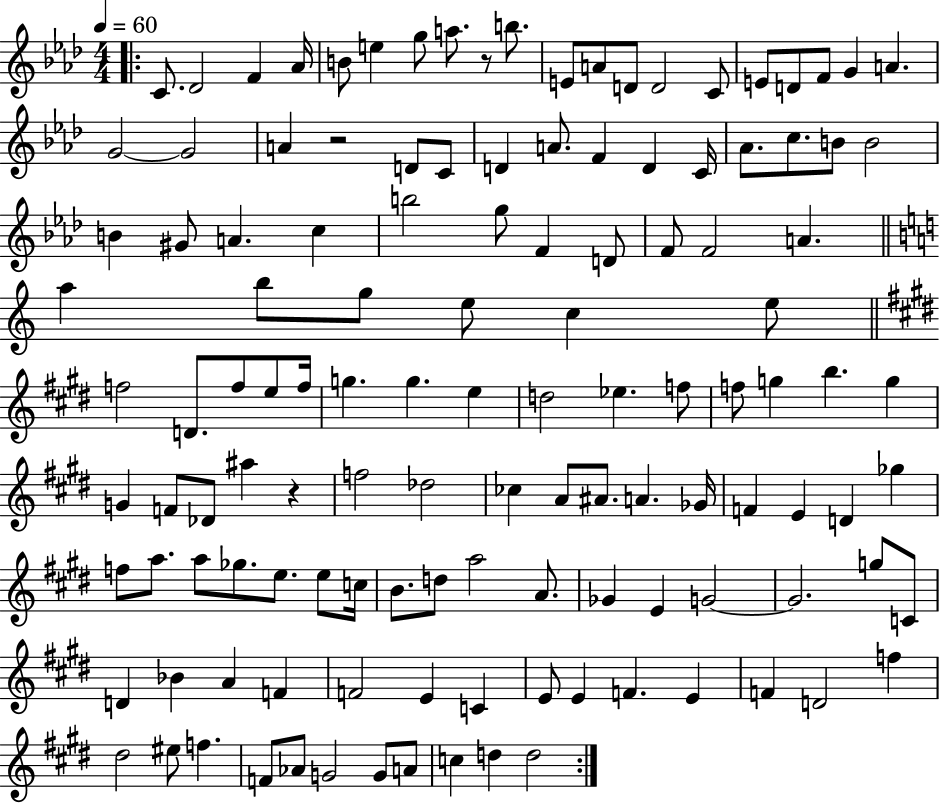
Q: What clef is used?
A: treble